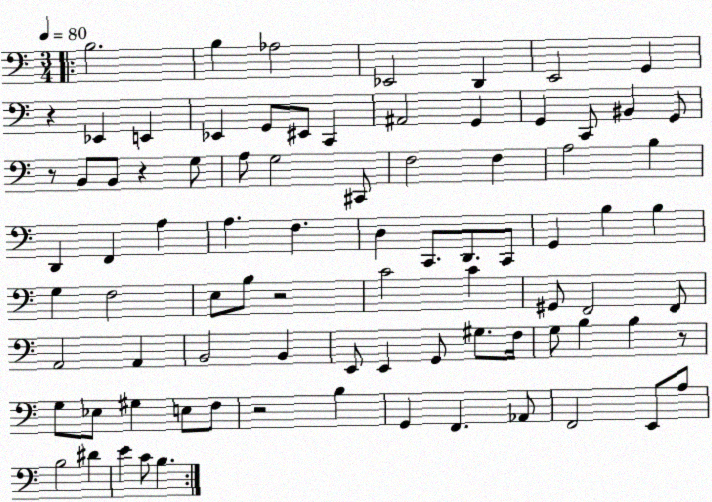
X:1
T:
M:3/4
L:1/8
Q:1/4=80
K:C clef=bass
|: B,6 | B,2 _A,4 | _E,,4 D,,2 | E,,4 G,,2 |
z2 _E,,2 =E,,2 | _E,,2 G,, ^E,, C,,2 | ^A,,4 G,,2 | G,,2 C,, ^B,,2 G,, |
z B,, B,, z2 G, | A, G,4 ^C,, | F,4 F,2 | A,4 B,2 |
D,,2 F,,2 A,2 | A,3 F,3 | D,2 C,,3/2 D,,3/2 C,, | G,,2 B,2 B,2 |
G,2 F,4 | E, B, z4 | C4 C2 | ^G,, F,,4 F,, |
A,,4 A,,2 | B,,4 B,,2 | E,, E,,2 G,, ^G,3/2 F,/2 | G, B,2 B,2 z |
G, _E, ^G,2 =E, F, | z4 B,2 | G,,2 F,,3 _A,, | F,,4 E,, A, |
B,4 ^D2 | E2 C B,3 :|